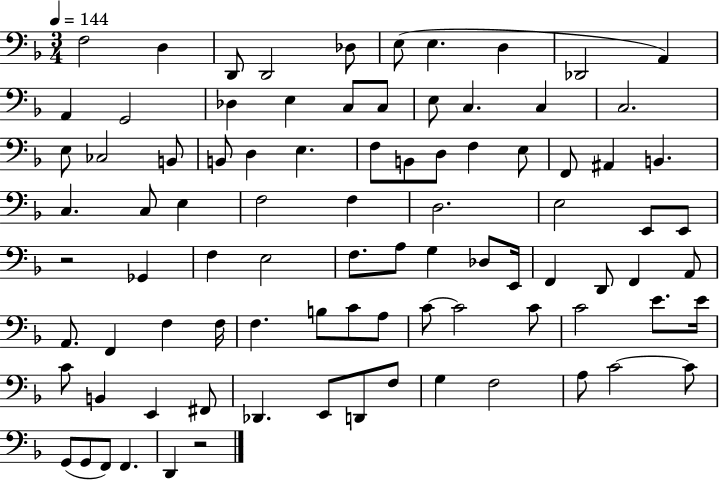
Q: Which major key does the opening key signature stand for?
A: F major